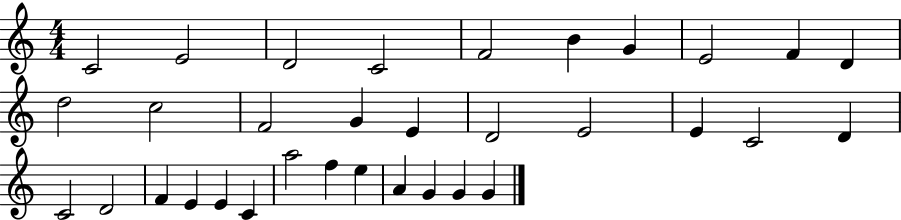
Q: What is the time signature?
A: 4/4